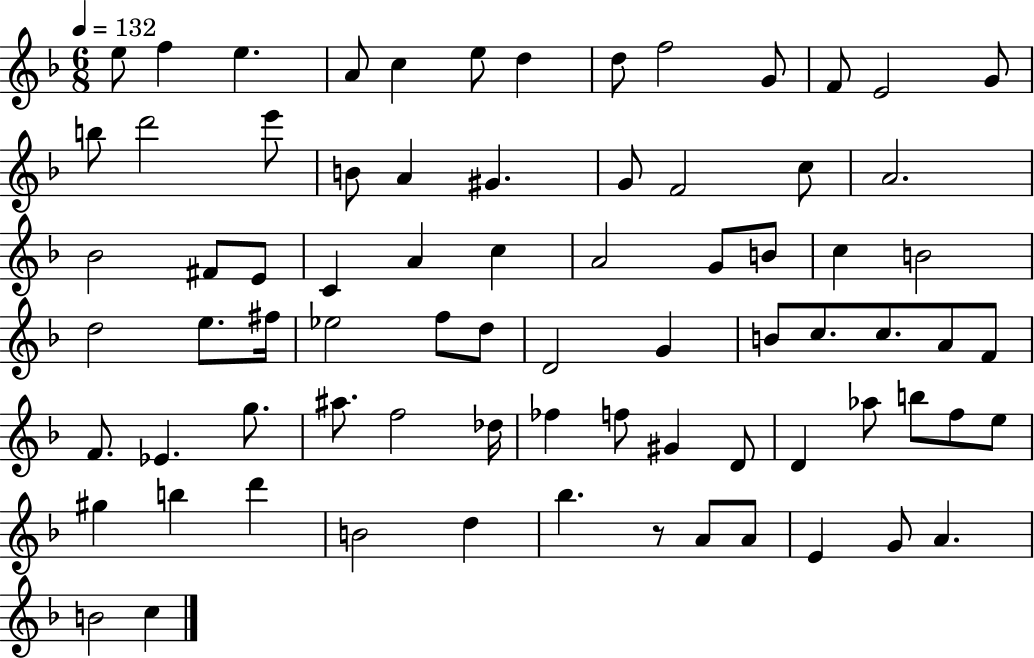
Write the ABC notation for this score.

X:1
T:
M:6/8
L:1/8
Q:1/4=132
K:F
e f2 e3 | A c2 e d2 | d f4 G | F E4 G |
=b d'4 e' | =B A2 ^G3 | G F4 c | A6 |
B4 ^F E | C2 A2 c2 | A4 G =B | c2 =B4 |
d4 e3/2 ^f/2 | _e4 f d | D4 G2 | =B c3/2 c3/2 A F |
F3/2 _E3 g3/2 | ^a3/2 f4 _d/2 | _f2 =f ^G2 D | D2 _a =b f e |
^g2 =b2 d'2 | =B4 d2 | b3 z A A | E2 G A3 |
=B4 c2 |]